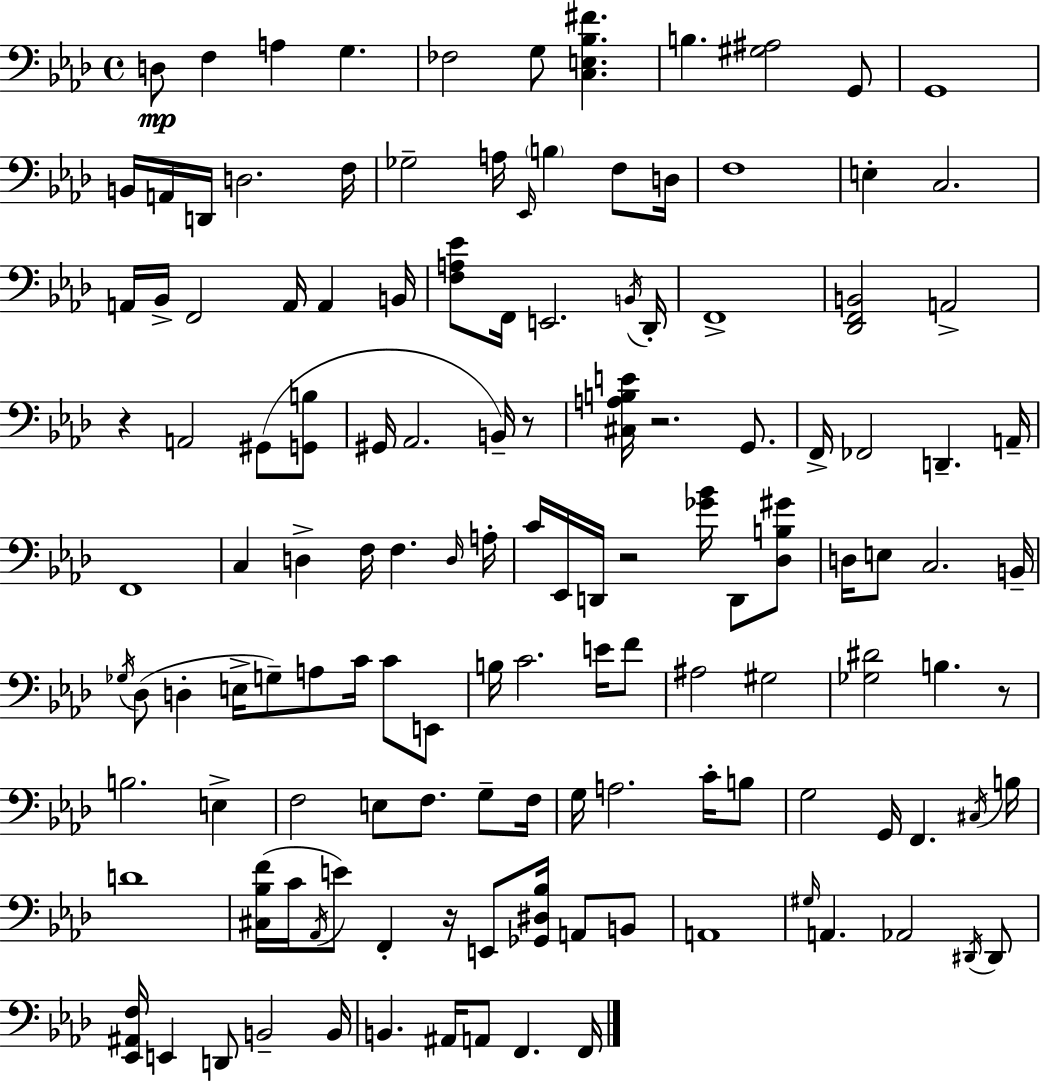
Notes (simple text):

D3/e F3/q A3/q G3/q. Fb3/h G3/e [C3,E3,Bb3,F#4]/q. B3/q. [G#3,A#3]/h G2/e G2/w B2/s A2/s D2/s D3/h. F3/s Gb3/h A3/s {Eb2/s} B3/q F3/e D3/s F3/w E3/q C3/h. A2/s Bb2/s F2/h A2/s A2/q B2/s [F3,A3,Eb4]/e F2/s E2/h. {B2/s} Db2/s F2/w [Db2,F2,B2]/h A2/h R/q A2/h G#2/e [G2,B3]/e G#2/s Ab2/h. B2/s R/e [C#3,A3,B3,E4]/s R/h. G2/e. F2/s Fb2/h D2/q. A2/s F2/w C3/q D3/q F3/s F3/q. {D3/s} A3/s C4/s Eb2/s D2/s R/h [Gb4,Bb4]/s D2/e [Db3,B3,G#4]/e D3/s E3/e C3/h. B2/s {Gb3/s} Db3/e D3/q E3/s G3/e A3/e C4/s C4/e E2/e B3/s C4/h. E4/s F4/e A#3/h G#3/h [Gb3,D#4]/h B3/q. R/e B3/h. E3/q F3/h E3/e F3/e. G3/e F3/s G3/s A3/h. C4/s B3/e G3/h G2/s F2/q. {C#3/s} B3/s D4/w [C#3,Bb3,F4]/s C4/s {Ab2/s} E4/e F2/q R/s E2/e [Gb2,D#3,Bb3]/s A2/e B2/e A2/w {G#3/s} A2/q. Ab2/h {D#2/s} D#2/e [Eb2,A#2,F3]/s E2/q D2/e B2/h B2/s B2/q. A#2/s A2/e F2/q. F2/s